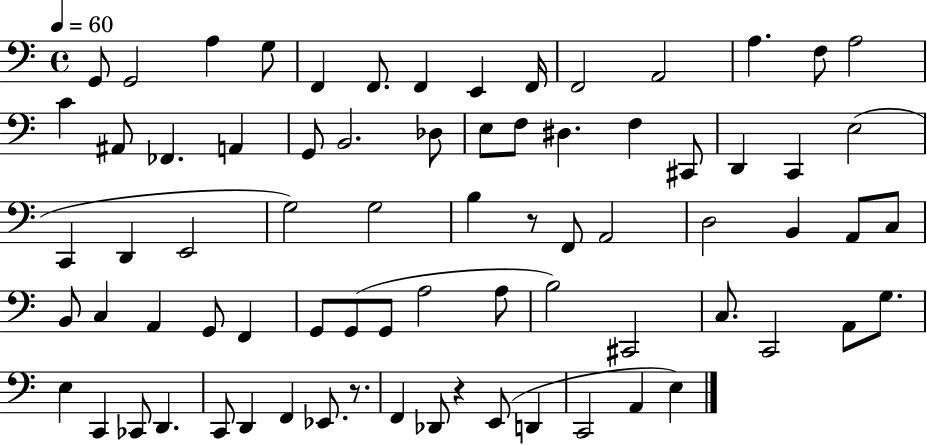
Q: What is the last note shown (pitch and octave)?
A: E3